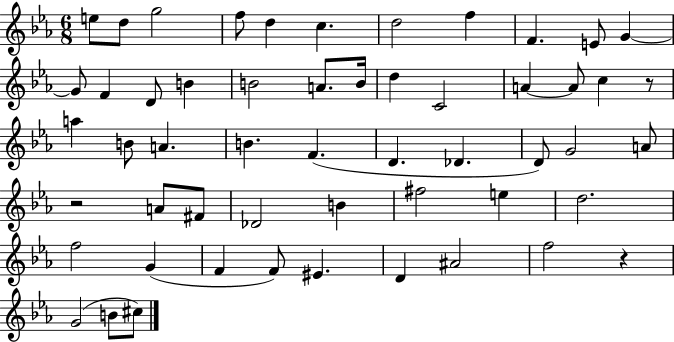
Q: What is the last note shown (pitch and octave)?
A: C#5